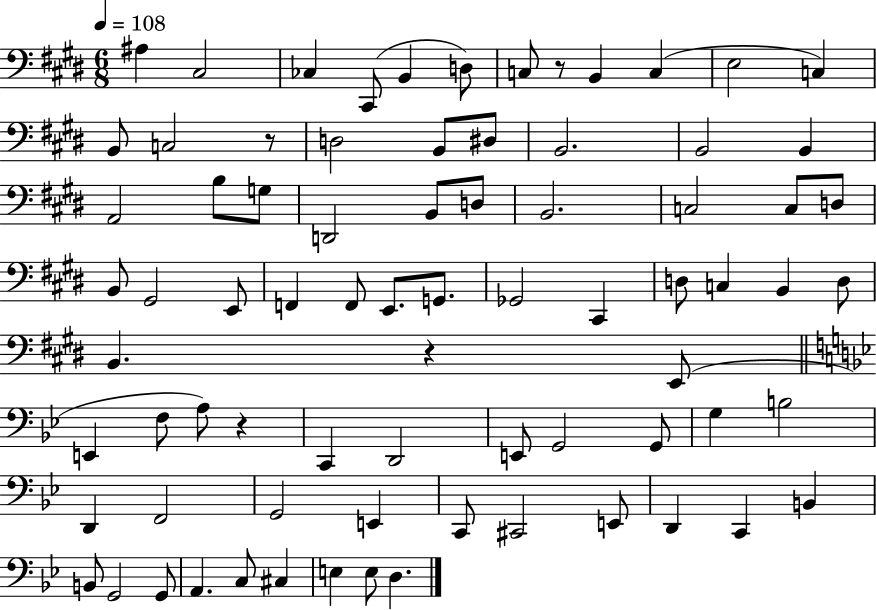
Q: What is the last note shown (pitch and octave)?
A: D3